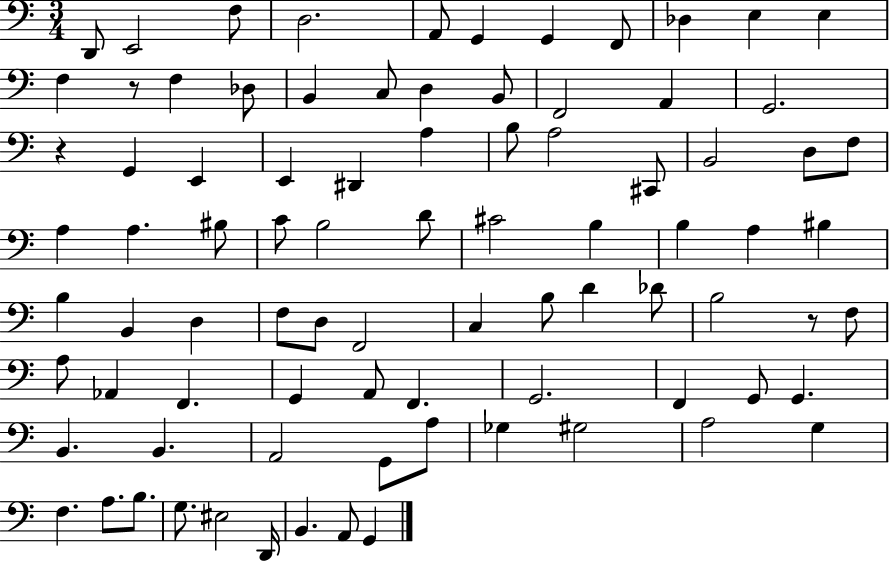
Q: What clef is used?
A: bass